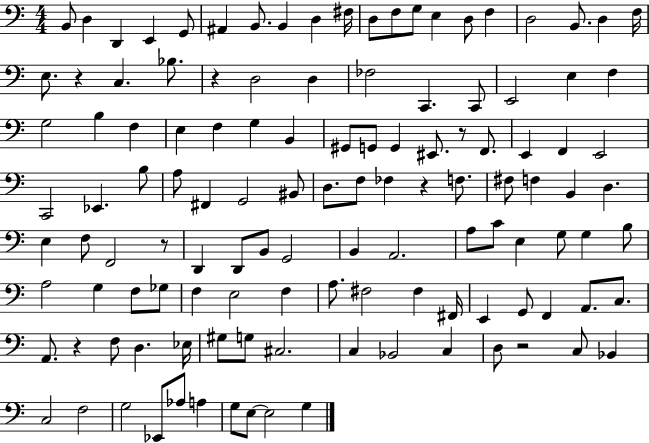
{
  \clef bass
  \numericTimeSignature
  \time 4/4
  \key c \major
  b,8 d4 d,4 e,4 g,8 | ais,4 b,8. b,4 d4 fis16 | d8 f8 g8 e4 d8 f4 | d2 b,8. d4 f16 | \break e8. r4 c4. bes8. | r4 d2 d4 | fes2 c,4. c,8 | e,2 e4 f4 | \break g2 b4 f4 | e4 f4 g4 b,4 | gis,8 g,8 g,4 eis,8. r8 f,8. | e,4 f,4 e,2 | \break c,2 ees,4. b8 | a8 fis,4 g,2 bis,8 | d8. f8 fes4 r4 f8. | fis8 f4 b,4 d4. | \break e4 f8 f,2 r8 | d,4 d,8 b,8 g,2 | b,4 a,2. | a8 c'8 e4 g8 g4 b8 | \break a2 g4 f8 ges8 | f4 e2 f4 | a8. fis2 fis4 fis,16 | e,4 g,8 f,4 a,8. c8. | \break a,8. r4 f8 d4. ees16 | gis8 g8 cis2. | c4 bes,2 c4 | d8 r2 c8 bes,4 | \break c2 f2 | g2 ees,8 aes8 a4 | g8 e8~ e2 g4 | \bar "|."
}